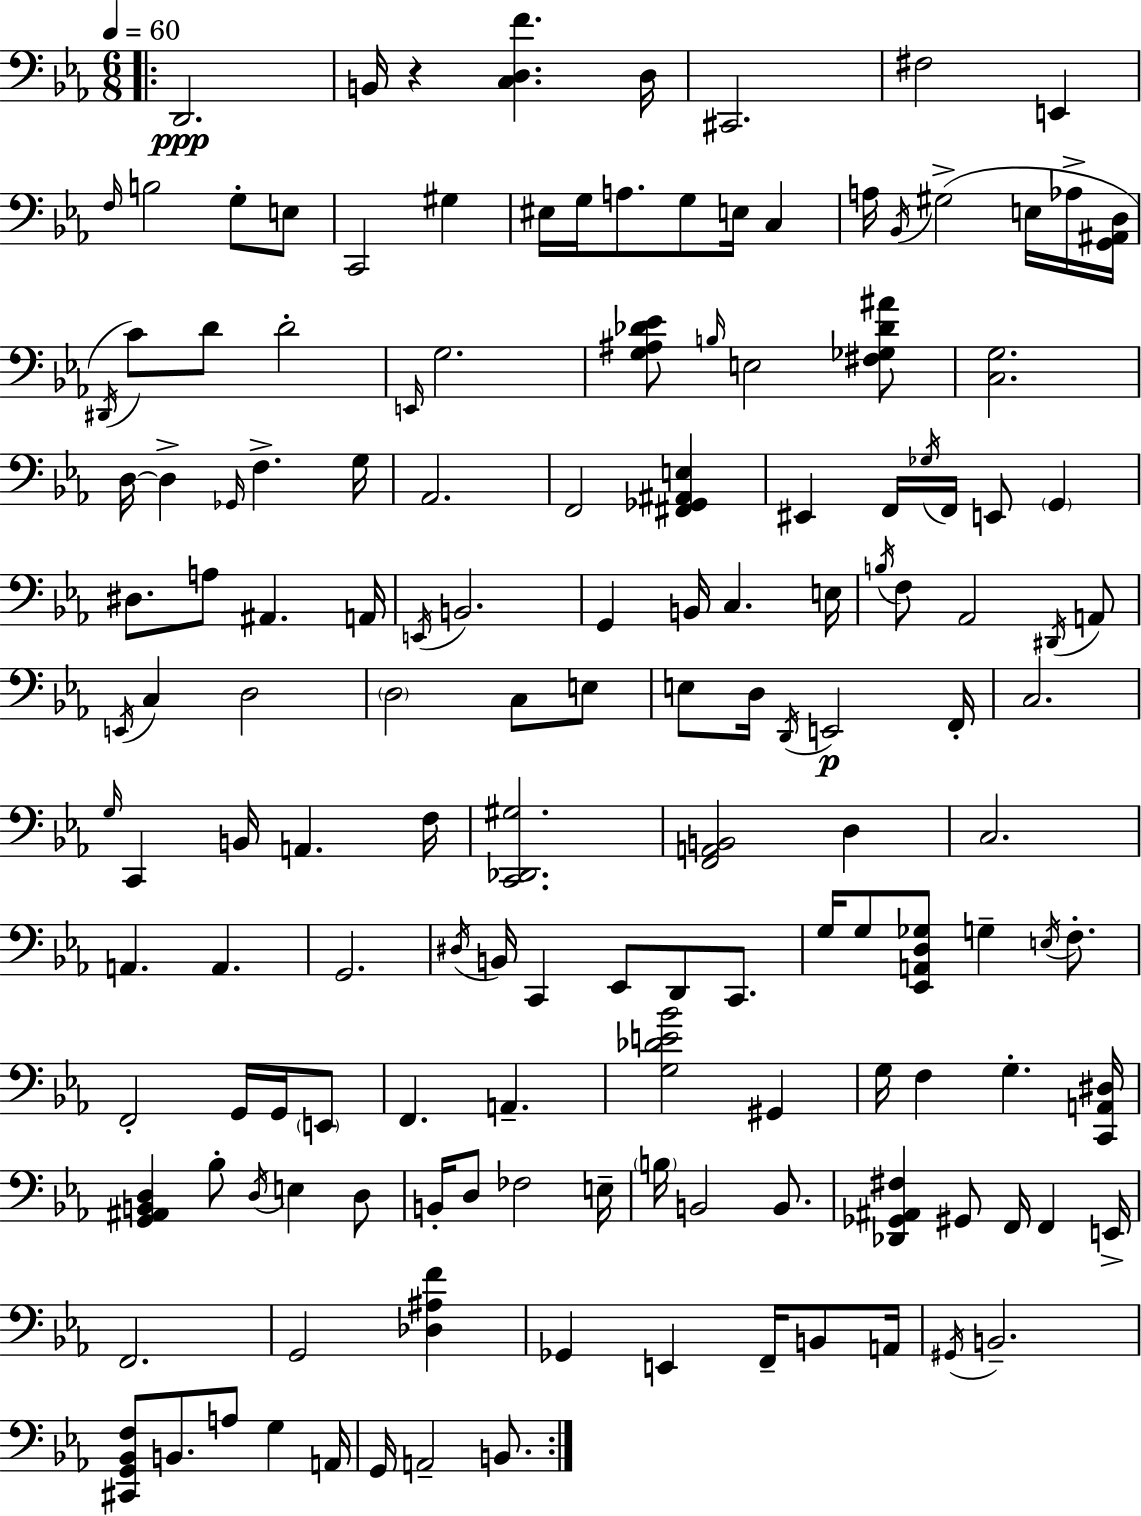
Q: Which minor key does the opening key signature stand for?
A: C minor